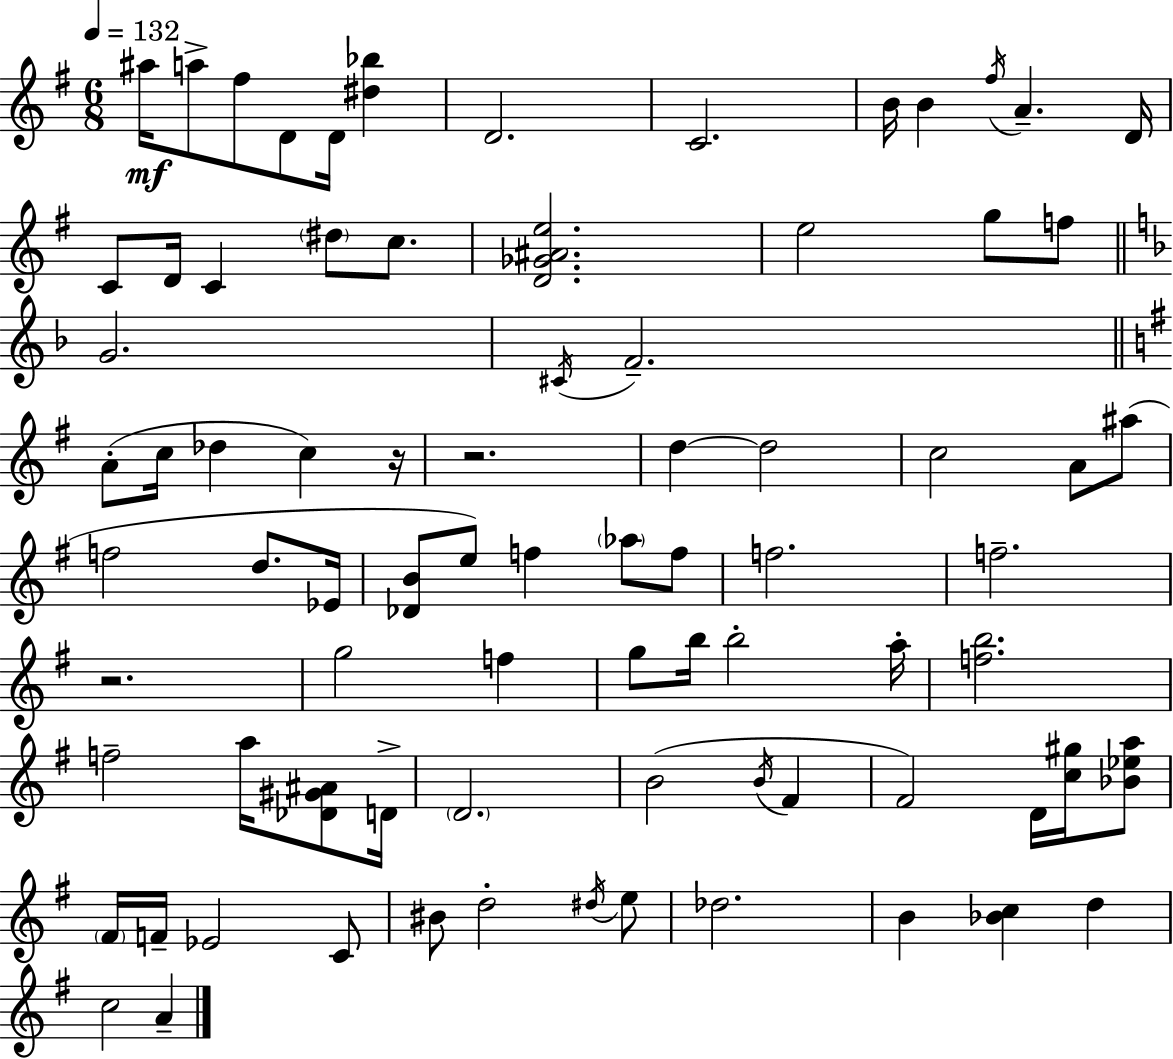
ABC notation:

X:1
T:
M:6/8
L:1/8
Q:1/4=132
K:G
!mf!^a/2 !accent!=a f D D/2 [^d_b]2 | D6 | C6 | B/2 B2 {/f/2} !tenuto!A3 D/2 |
C D/2 C2 ^d c3/2 | [D_G^Ae]6 | e4 g =f ||
K:Dm
G6 | {/^C/2} !tenuto!F6 ||
K:G
(.A c/2 _d2 c2) z/2 | z6 | d2- d4 | c4 A (^a |
=f4 d3/2 _E/2 | [_DB] e) =f2 _a =f | =f6 | !tenuto!=f6 |
z6 | g4 =f2 | g b/2 .b4 .a/2 | [=fb]6 |
!tenuto!=f4 a/2 [_D^G^A] !accent!=D/2 | D6 | (B4 {/B/2} F2 | F4) D/2 [c^g]/2 [_B_ea] |
F/2 !tenuto!=F/2 _E4 C | ^B .d4 {/^d/2} e | _d6 | B2 [_Bc]2 d2 |
c4 !tenuto!A2 |]